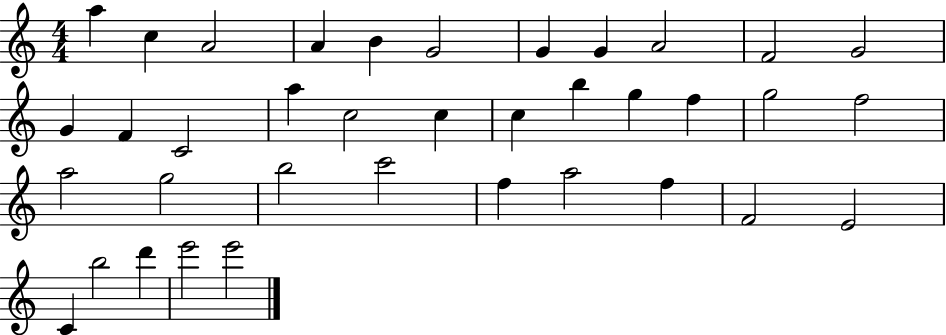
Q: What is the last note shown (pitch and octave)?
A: E6